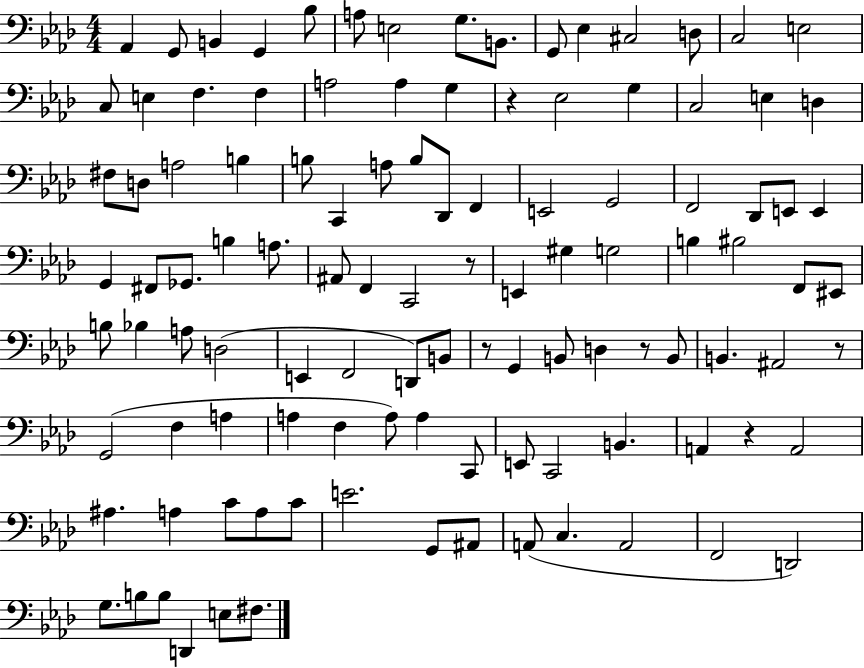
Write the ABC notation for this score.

X:1
T:
M:4/4
L:1/8
K:Ab clef=bass
A,,2 G,, =B,,2 G,,2 _B, | =A, =E,4 G,3/2 =B,,3/2 | G,, E,2 ^C,4 =D, | C,4 =E,4 |
C, =E,2 F,3 F,2 | =A,4 =A,2 G,2 | z2 E,4 G,2 | C,4 =E,2 =D,2 |
^F, =D, =A,4 =B,2 | =B, C,,2 =A, =B, D,, F,,2 | =E,,4 G,,4 | F,,4 D,, =E,, =E,,2 |
G,,2 ^F,, _G,,3/2 =B,2 =A,3/2 | ^A,, F,,2 C,,4 z | =E,,2 ^G,2 =G,4 | =B,2 ^B,4 F,, ^E,, |
=B, _B,2 =A, (=D,4 | =E,,2 F,,4 =D,,) =B,, | z G,,2 =B,, =D,2 z =B,, | =B,,3 ^A,,4 z |
(G,,4 F,2 =A,2 | =A,2 F,2 =A,) =A,2 C,, | =E,, C,,4 =B,,3 | =A,,2 z2 =A,,4 |
^A,3 =A,2 C =A, C | =E6 G,, ^A,, | (=A,, C,3 =A,,4 | F,,4 =D,,4) |
G,3/2 =B, =B, =D,,2 =E, ^F,3/2 |]